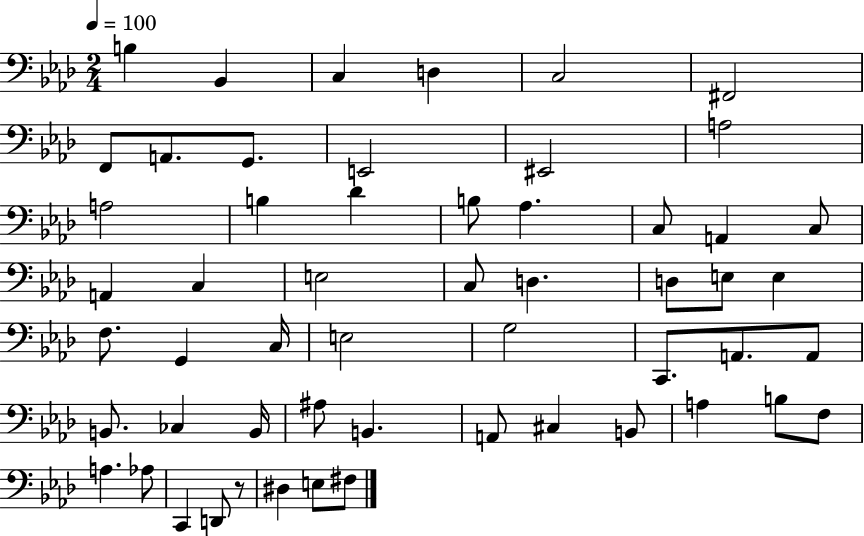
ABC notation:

X:1
T:
M:2/4
L:1/8
Q:1/4=100
K:Ab clef=bass
=B,2 _B,,2 | C,2 =D,2 | C,4 | ^F,,4 |
F,, =A,,3/2 G,,3/2 | =E,,4 | ^E,,4 | =A,4 |
=A,4 | =B,2 D2 | =B, A,3 | C, =A,,2 C, |
=A,,2 C,2 | =E,4 | C, =D,3 | =D, =E, =E,2 |
F,3/2 G,,2 C,/2 | =E,4 | G,4 | C,,3/2 =A,,3/2 =A,, |
=B,,3/2 _C,2 =B,,/2 | ^A, =B,,3 | =A,, ^C,2 =B,, | =A,2 =B, F, |
=A,3 _A, | C,,2 =D,, z | ^D,2 =E, ^F, |]